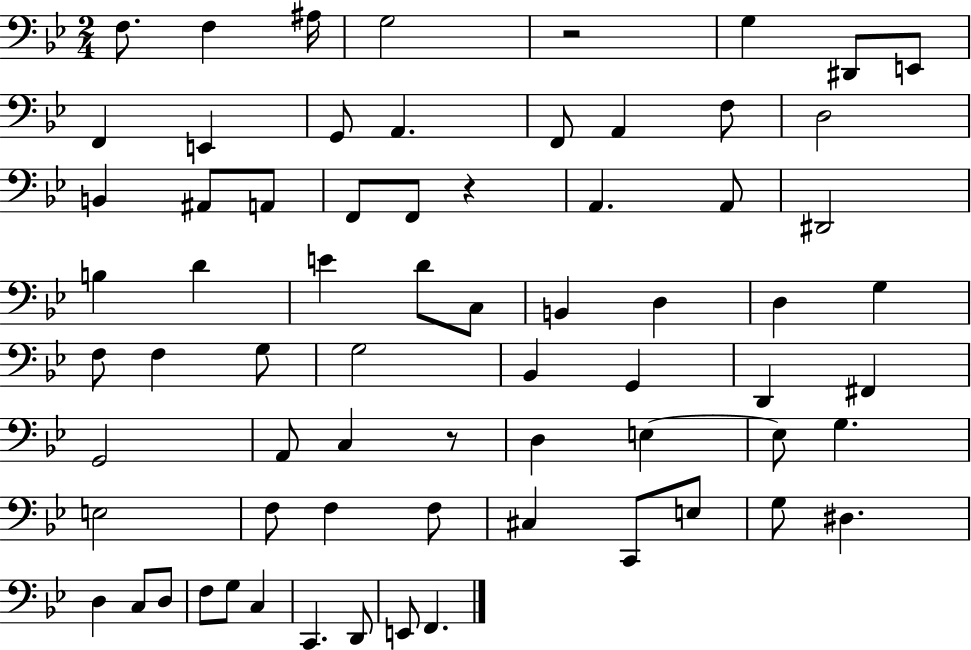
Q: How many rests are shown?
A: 3